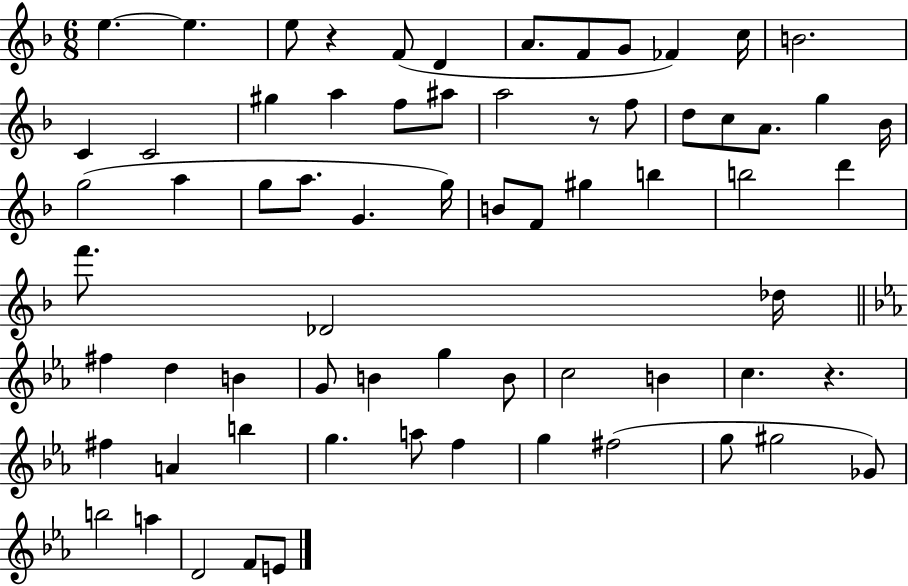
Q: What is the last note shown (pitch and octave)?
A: E4